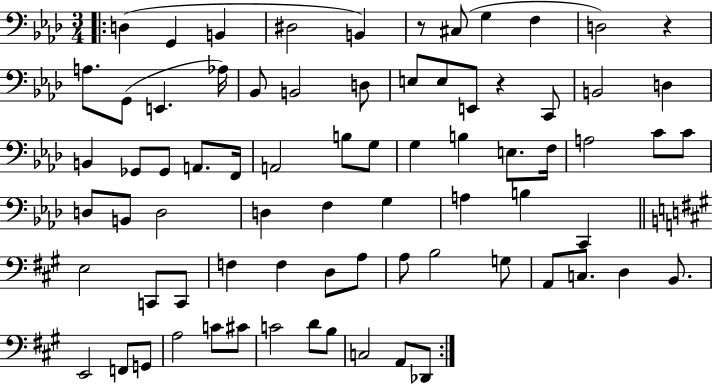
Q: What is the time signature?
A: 3/4